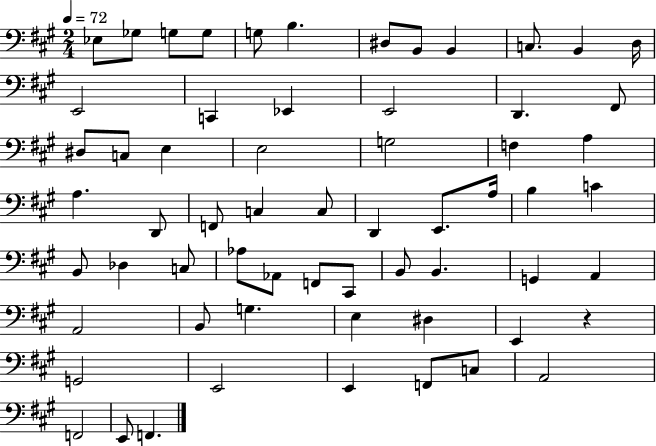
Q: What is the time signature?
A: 2/4